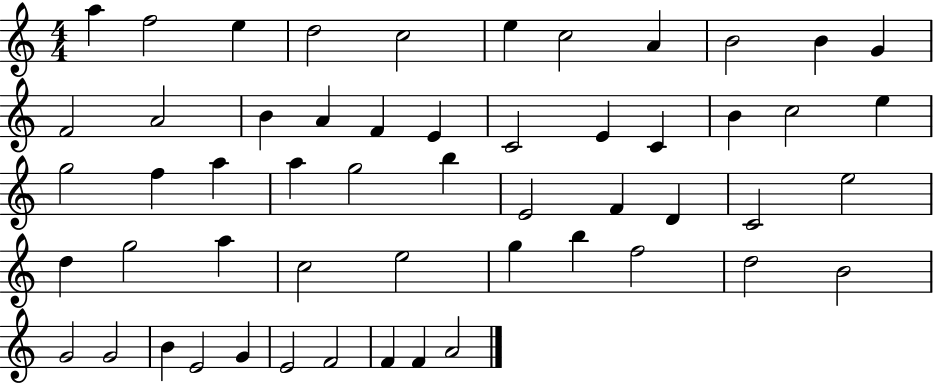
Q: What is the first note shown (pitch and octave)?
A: A5